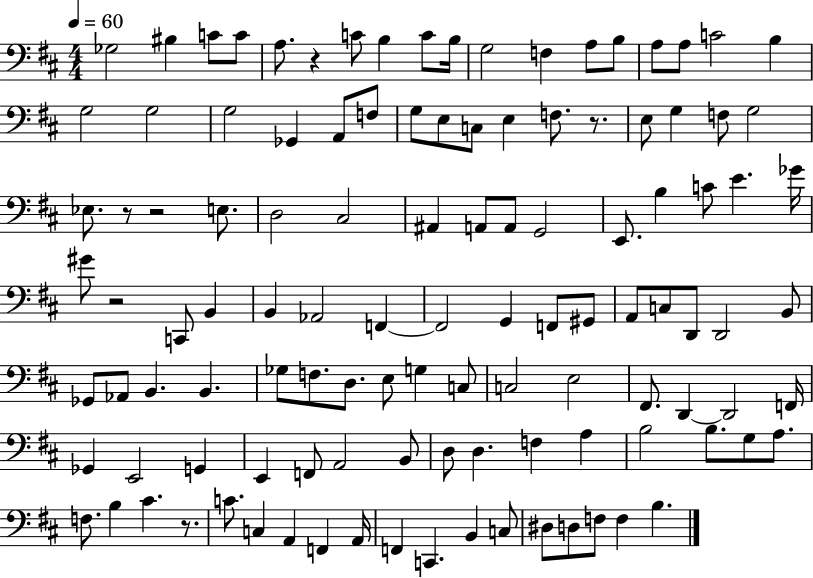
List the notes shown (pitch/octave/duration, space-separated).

Gb3/h B#3/q C4/e C4/e A3/e. R/q C4/e B3/q C4/e B3/s G3/h F3/q A3/e B3/e A3/e A3/e C4/h B3/q G3/h G3/h G3/h Gb2/q A2/e F3/e G3/e E3/e C3/e E3/q F3/e. R/e. E3/e G3/q F3/e G3/h Eb3/e. R/e R/h E3/e. D3/h C#3/h A#2/q A2/e A2/e G2/h E2/e. B3/q C4/e E4/q. Gb4/s G#4/e R/h C2/e B2/q B2/q Ab2/h F2/q F2/h G2/q F2/e G#2/e A2/e C3/e D2/e D2/h B2/e Gb2/e Ab2/e B2/q. B2/q. Gb3/e F3/e. D3/e. E3/e G3/q C3/e C3/h E3/h F#2/e. D2/q D2/h F2/s Gb2/q E2/h G2/q E2/q F2/e A2/h B2/e D3/e D3/q. F3/q A3/q B3/h B3/e. G3/e A3/e. F3/e. B3/q C#4/q. R/e. C4/e. C3/q A2/q F2/q A2/s F2/q C2/q. B2/q C3/e D#3/e D3/e F3/e F3/q B3/q.